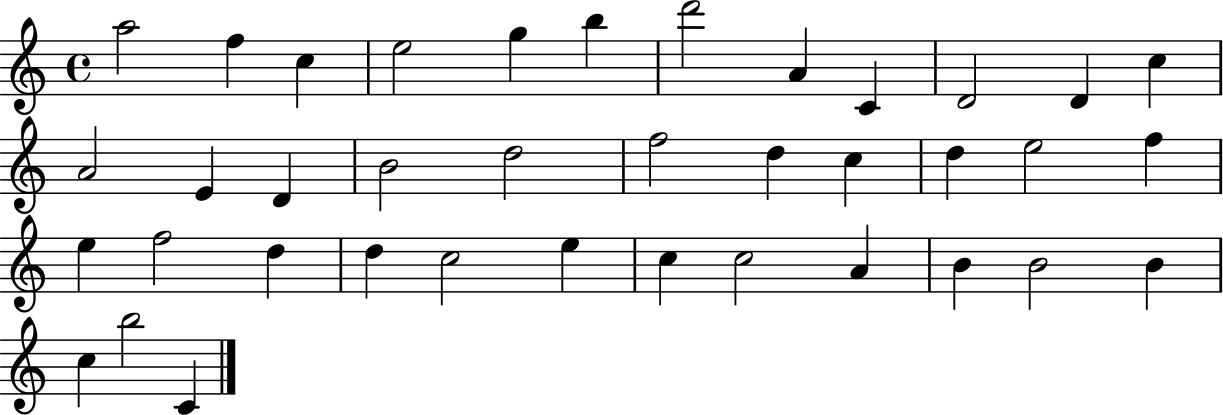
{
  \clef treble
  \time 4/4
  \defaultTimeSignature
  \key c \major
  a''2 f''4 c''4 | e''2 g''4 b''4 | d'''2 a'4 c'4 | d'2 d'4 c''4 | \break a'2 e'4 d'4 | b'2 d''2 | f''2 d''4 c''4 | d''4 e''2 f''4 | \break e''4 f''2 d''4 | d''4 c''2 e''4 | c''4 c''2 a'4 | b'4 b'2 b'4 | \break c''4 b''2 c'4 | \bar "|."
}